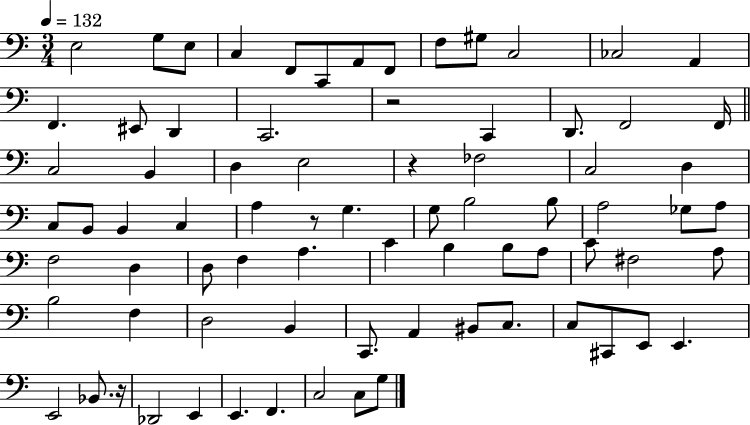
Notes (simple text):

E3/h G3/e E3/e C3/q F2/e C2/e A2/e F2/e F3/e G#3/e C3/h Cb3/h A2/q F2/q. E#2/e D2/q C2/h. R/h C2/q D2/e. F2/h F2/s C3/h B2/q D3/q E3/h R/q Fb3/h C3/h D3/q C3/e B2/e B2/q C3/q A3/q R/e G3/q. G3/e B3/h B3/e A3/h Gb3/e A3/e F3/h D3/q D3/e F3/q A3/q. C4/q B3/q B3/e A3/e C4/e F#3/h A3/e B3/h F3/q D3/h B2/q C2/e. A2/q B#2/e C3/e. C3/e C#2/e E2/e E2/q. E2/h Bb2/e. R/s Db2/h E2/q E2/q. F2/q. C3/h C3/e G3/e